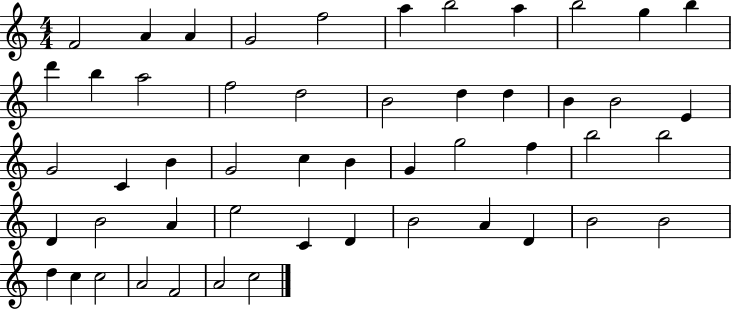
X:1
T:
M:4/4
L:1/8
K:C
F4 A2 A2 | G4 f4 | a2 b4 a2 | b4 g2 b2 |
d'2 b2 a4 | f4 d4 | B4 d2 d2 | B2 B4 E2 |
G4 C2 B2 | G4 c2 B2 | G2 g4 f2 | b4 b4 |
D2 B4 A2 | e4 C2 D2 | B4 A2 D2 | B4 B4 |
d2 c2 c4 | A4 F4 | A4 c4 |]